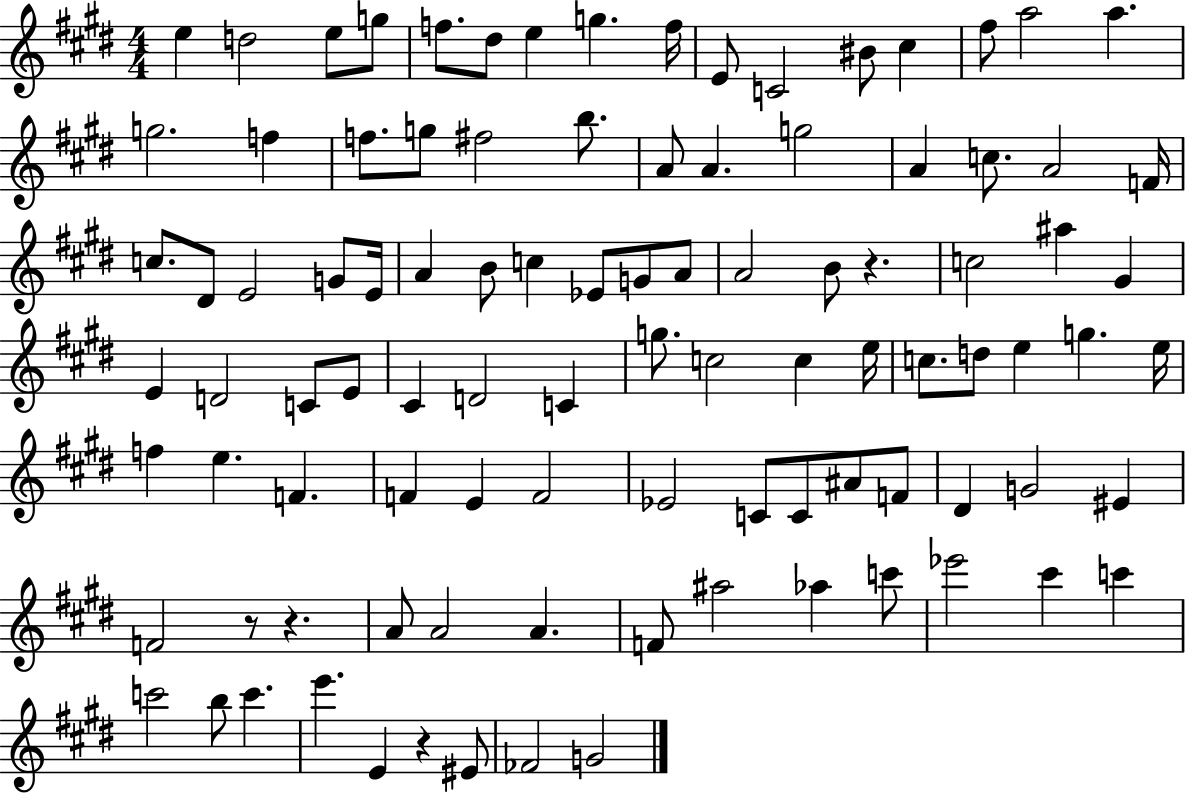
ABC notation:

X:1
T:
M:4/4
L:1/8
K:E
e2 =d4 e =g | =f3/2 d e2 =g3 =f/2 | E =C4 ^B ^c2 | f a4 a3 |
=g6 =f2 | =f3/2 =g ^f4 b3/2 | A A3 =g4 | A2 =c3/2 A4 =F/2 |
=c3/2 D E4 =G E/2 | A2 B =c2 _E =G A | A4 B z3 | =c4 ^a2 G2 |
E2 =D4 =C E | C2 =D4 =C2 | =g3/2 =c4 =c2 e/2 | =c3/2 =d e2 =g3 e/2 |
=f2 e3 =F3 | =F2 E2 =F4 | _E4 =C =C ^A =F | D2 =G4 ^E2 |
=F4 z z3 | A A4 A3 | =F ^a4 _a2 =c' | _e'4 c'2 =c'2 |
=c'4 b =c'3 | e'3 E2 z2 ^E | _F4 =G4 |]